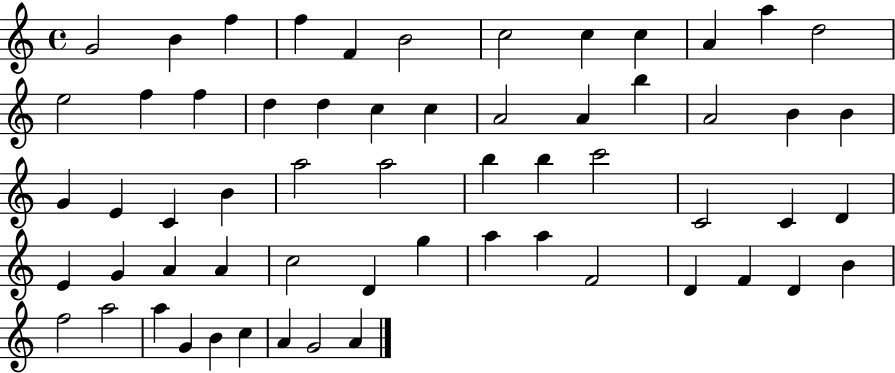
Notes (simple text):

G4/h B4/q F5/q F5/q F4/q B4/h C5/h C5/q C5/q A4/q A5/q D5/h E5/h F5/q F5/q D5/q D5/q C5/q C5/q A4/h A4/q B5/q A4/h B4/q B4/q G4/q E4/q C4/q B4/q A5/h A5/h B5/q B5/q C6/h C4/h C4/q D4/q E4/q G4/q A4/q A4/q C5/h D4/q G5/q A5/q A5/q F4/h D4/q F4/q D4/q B4/q F5/h A5/h A5/q G4/q B4/q C5/q A4/q G4/h A4/q